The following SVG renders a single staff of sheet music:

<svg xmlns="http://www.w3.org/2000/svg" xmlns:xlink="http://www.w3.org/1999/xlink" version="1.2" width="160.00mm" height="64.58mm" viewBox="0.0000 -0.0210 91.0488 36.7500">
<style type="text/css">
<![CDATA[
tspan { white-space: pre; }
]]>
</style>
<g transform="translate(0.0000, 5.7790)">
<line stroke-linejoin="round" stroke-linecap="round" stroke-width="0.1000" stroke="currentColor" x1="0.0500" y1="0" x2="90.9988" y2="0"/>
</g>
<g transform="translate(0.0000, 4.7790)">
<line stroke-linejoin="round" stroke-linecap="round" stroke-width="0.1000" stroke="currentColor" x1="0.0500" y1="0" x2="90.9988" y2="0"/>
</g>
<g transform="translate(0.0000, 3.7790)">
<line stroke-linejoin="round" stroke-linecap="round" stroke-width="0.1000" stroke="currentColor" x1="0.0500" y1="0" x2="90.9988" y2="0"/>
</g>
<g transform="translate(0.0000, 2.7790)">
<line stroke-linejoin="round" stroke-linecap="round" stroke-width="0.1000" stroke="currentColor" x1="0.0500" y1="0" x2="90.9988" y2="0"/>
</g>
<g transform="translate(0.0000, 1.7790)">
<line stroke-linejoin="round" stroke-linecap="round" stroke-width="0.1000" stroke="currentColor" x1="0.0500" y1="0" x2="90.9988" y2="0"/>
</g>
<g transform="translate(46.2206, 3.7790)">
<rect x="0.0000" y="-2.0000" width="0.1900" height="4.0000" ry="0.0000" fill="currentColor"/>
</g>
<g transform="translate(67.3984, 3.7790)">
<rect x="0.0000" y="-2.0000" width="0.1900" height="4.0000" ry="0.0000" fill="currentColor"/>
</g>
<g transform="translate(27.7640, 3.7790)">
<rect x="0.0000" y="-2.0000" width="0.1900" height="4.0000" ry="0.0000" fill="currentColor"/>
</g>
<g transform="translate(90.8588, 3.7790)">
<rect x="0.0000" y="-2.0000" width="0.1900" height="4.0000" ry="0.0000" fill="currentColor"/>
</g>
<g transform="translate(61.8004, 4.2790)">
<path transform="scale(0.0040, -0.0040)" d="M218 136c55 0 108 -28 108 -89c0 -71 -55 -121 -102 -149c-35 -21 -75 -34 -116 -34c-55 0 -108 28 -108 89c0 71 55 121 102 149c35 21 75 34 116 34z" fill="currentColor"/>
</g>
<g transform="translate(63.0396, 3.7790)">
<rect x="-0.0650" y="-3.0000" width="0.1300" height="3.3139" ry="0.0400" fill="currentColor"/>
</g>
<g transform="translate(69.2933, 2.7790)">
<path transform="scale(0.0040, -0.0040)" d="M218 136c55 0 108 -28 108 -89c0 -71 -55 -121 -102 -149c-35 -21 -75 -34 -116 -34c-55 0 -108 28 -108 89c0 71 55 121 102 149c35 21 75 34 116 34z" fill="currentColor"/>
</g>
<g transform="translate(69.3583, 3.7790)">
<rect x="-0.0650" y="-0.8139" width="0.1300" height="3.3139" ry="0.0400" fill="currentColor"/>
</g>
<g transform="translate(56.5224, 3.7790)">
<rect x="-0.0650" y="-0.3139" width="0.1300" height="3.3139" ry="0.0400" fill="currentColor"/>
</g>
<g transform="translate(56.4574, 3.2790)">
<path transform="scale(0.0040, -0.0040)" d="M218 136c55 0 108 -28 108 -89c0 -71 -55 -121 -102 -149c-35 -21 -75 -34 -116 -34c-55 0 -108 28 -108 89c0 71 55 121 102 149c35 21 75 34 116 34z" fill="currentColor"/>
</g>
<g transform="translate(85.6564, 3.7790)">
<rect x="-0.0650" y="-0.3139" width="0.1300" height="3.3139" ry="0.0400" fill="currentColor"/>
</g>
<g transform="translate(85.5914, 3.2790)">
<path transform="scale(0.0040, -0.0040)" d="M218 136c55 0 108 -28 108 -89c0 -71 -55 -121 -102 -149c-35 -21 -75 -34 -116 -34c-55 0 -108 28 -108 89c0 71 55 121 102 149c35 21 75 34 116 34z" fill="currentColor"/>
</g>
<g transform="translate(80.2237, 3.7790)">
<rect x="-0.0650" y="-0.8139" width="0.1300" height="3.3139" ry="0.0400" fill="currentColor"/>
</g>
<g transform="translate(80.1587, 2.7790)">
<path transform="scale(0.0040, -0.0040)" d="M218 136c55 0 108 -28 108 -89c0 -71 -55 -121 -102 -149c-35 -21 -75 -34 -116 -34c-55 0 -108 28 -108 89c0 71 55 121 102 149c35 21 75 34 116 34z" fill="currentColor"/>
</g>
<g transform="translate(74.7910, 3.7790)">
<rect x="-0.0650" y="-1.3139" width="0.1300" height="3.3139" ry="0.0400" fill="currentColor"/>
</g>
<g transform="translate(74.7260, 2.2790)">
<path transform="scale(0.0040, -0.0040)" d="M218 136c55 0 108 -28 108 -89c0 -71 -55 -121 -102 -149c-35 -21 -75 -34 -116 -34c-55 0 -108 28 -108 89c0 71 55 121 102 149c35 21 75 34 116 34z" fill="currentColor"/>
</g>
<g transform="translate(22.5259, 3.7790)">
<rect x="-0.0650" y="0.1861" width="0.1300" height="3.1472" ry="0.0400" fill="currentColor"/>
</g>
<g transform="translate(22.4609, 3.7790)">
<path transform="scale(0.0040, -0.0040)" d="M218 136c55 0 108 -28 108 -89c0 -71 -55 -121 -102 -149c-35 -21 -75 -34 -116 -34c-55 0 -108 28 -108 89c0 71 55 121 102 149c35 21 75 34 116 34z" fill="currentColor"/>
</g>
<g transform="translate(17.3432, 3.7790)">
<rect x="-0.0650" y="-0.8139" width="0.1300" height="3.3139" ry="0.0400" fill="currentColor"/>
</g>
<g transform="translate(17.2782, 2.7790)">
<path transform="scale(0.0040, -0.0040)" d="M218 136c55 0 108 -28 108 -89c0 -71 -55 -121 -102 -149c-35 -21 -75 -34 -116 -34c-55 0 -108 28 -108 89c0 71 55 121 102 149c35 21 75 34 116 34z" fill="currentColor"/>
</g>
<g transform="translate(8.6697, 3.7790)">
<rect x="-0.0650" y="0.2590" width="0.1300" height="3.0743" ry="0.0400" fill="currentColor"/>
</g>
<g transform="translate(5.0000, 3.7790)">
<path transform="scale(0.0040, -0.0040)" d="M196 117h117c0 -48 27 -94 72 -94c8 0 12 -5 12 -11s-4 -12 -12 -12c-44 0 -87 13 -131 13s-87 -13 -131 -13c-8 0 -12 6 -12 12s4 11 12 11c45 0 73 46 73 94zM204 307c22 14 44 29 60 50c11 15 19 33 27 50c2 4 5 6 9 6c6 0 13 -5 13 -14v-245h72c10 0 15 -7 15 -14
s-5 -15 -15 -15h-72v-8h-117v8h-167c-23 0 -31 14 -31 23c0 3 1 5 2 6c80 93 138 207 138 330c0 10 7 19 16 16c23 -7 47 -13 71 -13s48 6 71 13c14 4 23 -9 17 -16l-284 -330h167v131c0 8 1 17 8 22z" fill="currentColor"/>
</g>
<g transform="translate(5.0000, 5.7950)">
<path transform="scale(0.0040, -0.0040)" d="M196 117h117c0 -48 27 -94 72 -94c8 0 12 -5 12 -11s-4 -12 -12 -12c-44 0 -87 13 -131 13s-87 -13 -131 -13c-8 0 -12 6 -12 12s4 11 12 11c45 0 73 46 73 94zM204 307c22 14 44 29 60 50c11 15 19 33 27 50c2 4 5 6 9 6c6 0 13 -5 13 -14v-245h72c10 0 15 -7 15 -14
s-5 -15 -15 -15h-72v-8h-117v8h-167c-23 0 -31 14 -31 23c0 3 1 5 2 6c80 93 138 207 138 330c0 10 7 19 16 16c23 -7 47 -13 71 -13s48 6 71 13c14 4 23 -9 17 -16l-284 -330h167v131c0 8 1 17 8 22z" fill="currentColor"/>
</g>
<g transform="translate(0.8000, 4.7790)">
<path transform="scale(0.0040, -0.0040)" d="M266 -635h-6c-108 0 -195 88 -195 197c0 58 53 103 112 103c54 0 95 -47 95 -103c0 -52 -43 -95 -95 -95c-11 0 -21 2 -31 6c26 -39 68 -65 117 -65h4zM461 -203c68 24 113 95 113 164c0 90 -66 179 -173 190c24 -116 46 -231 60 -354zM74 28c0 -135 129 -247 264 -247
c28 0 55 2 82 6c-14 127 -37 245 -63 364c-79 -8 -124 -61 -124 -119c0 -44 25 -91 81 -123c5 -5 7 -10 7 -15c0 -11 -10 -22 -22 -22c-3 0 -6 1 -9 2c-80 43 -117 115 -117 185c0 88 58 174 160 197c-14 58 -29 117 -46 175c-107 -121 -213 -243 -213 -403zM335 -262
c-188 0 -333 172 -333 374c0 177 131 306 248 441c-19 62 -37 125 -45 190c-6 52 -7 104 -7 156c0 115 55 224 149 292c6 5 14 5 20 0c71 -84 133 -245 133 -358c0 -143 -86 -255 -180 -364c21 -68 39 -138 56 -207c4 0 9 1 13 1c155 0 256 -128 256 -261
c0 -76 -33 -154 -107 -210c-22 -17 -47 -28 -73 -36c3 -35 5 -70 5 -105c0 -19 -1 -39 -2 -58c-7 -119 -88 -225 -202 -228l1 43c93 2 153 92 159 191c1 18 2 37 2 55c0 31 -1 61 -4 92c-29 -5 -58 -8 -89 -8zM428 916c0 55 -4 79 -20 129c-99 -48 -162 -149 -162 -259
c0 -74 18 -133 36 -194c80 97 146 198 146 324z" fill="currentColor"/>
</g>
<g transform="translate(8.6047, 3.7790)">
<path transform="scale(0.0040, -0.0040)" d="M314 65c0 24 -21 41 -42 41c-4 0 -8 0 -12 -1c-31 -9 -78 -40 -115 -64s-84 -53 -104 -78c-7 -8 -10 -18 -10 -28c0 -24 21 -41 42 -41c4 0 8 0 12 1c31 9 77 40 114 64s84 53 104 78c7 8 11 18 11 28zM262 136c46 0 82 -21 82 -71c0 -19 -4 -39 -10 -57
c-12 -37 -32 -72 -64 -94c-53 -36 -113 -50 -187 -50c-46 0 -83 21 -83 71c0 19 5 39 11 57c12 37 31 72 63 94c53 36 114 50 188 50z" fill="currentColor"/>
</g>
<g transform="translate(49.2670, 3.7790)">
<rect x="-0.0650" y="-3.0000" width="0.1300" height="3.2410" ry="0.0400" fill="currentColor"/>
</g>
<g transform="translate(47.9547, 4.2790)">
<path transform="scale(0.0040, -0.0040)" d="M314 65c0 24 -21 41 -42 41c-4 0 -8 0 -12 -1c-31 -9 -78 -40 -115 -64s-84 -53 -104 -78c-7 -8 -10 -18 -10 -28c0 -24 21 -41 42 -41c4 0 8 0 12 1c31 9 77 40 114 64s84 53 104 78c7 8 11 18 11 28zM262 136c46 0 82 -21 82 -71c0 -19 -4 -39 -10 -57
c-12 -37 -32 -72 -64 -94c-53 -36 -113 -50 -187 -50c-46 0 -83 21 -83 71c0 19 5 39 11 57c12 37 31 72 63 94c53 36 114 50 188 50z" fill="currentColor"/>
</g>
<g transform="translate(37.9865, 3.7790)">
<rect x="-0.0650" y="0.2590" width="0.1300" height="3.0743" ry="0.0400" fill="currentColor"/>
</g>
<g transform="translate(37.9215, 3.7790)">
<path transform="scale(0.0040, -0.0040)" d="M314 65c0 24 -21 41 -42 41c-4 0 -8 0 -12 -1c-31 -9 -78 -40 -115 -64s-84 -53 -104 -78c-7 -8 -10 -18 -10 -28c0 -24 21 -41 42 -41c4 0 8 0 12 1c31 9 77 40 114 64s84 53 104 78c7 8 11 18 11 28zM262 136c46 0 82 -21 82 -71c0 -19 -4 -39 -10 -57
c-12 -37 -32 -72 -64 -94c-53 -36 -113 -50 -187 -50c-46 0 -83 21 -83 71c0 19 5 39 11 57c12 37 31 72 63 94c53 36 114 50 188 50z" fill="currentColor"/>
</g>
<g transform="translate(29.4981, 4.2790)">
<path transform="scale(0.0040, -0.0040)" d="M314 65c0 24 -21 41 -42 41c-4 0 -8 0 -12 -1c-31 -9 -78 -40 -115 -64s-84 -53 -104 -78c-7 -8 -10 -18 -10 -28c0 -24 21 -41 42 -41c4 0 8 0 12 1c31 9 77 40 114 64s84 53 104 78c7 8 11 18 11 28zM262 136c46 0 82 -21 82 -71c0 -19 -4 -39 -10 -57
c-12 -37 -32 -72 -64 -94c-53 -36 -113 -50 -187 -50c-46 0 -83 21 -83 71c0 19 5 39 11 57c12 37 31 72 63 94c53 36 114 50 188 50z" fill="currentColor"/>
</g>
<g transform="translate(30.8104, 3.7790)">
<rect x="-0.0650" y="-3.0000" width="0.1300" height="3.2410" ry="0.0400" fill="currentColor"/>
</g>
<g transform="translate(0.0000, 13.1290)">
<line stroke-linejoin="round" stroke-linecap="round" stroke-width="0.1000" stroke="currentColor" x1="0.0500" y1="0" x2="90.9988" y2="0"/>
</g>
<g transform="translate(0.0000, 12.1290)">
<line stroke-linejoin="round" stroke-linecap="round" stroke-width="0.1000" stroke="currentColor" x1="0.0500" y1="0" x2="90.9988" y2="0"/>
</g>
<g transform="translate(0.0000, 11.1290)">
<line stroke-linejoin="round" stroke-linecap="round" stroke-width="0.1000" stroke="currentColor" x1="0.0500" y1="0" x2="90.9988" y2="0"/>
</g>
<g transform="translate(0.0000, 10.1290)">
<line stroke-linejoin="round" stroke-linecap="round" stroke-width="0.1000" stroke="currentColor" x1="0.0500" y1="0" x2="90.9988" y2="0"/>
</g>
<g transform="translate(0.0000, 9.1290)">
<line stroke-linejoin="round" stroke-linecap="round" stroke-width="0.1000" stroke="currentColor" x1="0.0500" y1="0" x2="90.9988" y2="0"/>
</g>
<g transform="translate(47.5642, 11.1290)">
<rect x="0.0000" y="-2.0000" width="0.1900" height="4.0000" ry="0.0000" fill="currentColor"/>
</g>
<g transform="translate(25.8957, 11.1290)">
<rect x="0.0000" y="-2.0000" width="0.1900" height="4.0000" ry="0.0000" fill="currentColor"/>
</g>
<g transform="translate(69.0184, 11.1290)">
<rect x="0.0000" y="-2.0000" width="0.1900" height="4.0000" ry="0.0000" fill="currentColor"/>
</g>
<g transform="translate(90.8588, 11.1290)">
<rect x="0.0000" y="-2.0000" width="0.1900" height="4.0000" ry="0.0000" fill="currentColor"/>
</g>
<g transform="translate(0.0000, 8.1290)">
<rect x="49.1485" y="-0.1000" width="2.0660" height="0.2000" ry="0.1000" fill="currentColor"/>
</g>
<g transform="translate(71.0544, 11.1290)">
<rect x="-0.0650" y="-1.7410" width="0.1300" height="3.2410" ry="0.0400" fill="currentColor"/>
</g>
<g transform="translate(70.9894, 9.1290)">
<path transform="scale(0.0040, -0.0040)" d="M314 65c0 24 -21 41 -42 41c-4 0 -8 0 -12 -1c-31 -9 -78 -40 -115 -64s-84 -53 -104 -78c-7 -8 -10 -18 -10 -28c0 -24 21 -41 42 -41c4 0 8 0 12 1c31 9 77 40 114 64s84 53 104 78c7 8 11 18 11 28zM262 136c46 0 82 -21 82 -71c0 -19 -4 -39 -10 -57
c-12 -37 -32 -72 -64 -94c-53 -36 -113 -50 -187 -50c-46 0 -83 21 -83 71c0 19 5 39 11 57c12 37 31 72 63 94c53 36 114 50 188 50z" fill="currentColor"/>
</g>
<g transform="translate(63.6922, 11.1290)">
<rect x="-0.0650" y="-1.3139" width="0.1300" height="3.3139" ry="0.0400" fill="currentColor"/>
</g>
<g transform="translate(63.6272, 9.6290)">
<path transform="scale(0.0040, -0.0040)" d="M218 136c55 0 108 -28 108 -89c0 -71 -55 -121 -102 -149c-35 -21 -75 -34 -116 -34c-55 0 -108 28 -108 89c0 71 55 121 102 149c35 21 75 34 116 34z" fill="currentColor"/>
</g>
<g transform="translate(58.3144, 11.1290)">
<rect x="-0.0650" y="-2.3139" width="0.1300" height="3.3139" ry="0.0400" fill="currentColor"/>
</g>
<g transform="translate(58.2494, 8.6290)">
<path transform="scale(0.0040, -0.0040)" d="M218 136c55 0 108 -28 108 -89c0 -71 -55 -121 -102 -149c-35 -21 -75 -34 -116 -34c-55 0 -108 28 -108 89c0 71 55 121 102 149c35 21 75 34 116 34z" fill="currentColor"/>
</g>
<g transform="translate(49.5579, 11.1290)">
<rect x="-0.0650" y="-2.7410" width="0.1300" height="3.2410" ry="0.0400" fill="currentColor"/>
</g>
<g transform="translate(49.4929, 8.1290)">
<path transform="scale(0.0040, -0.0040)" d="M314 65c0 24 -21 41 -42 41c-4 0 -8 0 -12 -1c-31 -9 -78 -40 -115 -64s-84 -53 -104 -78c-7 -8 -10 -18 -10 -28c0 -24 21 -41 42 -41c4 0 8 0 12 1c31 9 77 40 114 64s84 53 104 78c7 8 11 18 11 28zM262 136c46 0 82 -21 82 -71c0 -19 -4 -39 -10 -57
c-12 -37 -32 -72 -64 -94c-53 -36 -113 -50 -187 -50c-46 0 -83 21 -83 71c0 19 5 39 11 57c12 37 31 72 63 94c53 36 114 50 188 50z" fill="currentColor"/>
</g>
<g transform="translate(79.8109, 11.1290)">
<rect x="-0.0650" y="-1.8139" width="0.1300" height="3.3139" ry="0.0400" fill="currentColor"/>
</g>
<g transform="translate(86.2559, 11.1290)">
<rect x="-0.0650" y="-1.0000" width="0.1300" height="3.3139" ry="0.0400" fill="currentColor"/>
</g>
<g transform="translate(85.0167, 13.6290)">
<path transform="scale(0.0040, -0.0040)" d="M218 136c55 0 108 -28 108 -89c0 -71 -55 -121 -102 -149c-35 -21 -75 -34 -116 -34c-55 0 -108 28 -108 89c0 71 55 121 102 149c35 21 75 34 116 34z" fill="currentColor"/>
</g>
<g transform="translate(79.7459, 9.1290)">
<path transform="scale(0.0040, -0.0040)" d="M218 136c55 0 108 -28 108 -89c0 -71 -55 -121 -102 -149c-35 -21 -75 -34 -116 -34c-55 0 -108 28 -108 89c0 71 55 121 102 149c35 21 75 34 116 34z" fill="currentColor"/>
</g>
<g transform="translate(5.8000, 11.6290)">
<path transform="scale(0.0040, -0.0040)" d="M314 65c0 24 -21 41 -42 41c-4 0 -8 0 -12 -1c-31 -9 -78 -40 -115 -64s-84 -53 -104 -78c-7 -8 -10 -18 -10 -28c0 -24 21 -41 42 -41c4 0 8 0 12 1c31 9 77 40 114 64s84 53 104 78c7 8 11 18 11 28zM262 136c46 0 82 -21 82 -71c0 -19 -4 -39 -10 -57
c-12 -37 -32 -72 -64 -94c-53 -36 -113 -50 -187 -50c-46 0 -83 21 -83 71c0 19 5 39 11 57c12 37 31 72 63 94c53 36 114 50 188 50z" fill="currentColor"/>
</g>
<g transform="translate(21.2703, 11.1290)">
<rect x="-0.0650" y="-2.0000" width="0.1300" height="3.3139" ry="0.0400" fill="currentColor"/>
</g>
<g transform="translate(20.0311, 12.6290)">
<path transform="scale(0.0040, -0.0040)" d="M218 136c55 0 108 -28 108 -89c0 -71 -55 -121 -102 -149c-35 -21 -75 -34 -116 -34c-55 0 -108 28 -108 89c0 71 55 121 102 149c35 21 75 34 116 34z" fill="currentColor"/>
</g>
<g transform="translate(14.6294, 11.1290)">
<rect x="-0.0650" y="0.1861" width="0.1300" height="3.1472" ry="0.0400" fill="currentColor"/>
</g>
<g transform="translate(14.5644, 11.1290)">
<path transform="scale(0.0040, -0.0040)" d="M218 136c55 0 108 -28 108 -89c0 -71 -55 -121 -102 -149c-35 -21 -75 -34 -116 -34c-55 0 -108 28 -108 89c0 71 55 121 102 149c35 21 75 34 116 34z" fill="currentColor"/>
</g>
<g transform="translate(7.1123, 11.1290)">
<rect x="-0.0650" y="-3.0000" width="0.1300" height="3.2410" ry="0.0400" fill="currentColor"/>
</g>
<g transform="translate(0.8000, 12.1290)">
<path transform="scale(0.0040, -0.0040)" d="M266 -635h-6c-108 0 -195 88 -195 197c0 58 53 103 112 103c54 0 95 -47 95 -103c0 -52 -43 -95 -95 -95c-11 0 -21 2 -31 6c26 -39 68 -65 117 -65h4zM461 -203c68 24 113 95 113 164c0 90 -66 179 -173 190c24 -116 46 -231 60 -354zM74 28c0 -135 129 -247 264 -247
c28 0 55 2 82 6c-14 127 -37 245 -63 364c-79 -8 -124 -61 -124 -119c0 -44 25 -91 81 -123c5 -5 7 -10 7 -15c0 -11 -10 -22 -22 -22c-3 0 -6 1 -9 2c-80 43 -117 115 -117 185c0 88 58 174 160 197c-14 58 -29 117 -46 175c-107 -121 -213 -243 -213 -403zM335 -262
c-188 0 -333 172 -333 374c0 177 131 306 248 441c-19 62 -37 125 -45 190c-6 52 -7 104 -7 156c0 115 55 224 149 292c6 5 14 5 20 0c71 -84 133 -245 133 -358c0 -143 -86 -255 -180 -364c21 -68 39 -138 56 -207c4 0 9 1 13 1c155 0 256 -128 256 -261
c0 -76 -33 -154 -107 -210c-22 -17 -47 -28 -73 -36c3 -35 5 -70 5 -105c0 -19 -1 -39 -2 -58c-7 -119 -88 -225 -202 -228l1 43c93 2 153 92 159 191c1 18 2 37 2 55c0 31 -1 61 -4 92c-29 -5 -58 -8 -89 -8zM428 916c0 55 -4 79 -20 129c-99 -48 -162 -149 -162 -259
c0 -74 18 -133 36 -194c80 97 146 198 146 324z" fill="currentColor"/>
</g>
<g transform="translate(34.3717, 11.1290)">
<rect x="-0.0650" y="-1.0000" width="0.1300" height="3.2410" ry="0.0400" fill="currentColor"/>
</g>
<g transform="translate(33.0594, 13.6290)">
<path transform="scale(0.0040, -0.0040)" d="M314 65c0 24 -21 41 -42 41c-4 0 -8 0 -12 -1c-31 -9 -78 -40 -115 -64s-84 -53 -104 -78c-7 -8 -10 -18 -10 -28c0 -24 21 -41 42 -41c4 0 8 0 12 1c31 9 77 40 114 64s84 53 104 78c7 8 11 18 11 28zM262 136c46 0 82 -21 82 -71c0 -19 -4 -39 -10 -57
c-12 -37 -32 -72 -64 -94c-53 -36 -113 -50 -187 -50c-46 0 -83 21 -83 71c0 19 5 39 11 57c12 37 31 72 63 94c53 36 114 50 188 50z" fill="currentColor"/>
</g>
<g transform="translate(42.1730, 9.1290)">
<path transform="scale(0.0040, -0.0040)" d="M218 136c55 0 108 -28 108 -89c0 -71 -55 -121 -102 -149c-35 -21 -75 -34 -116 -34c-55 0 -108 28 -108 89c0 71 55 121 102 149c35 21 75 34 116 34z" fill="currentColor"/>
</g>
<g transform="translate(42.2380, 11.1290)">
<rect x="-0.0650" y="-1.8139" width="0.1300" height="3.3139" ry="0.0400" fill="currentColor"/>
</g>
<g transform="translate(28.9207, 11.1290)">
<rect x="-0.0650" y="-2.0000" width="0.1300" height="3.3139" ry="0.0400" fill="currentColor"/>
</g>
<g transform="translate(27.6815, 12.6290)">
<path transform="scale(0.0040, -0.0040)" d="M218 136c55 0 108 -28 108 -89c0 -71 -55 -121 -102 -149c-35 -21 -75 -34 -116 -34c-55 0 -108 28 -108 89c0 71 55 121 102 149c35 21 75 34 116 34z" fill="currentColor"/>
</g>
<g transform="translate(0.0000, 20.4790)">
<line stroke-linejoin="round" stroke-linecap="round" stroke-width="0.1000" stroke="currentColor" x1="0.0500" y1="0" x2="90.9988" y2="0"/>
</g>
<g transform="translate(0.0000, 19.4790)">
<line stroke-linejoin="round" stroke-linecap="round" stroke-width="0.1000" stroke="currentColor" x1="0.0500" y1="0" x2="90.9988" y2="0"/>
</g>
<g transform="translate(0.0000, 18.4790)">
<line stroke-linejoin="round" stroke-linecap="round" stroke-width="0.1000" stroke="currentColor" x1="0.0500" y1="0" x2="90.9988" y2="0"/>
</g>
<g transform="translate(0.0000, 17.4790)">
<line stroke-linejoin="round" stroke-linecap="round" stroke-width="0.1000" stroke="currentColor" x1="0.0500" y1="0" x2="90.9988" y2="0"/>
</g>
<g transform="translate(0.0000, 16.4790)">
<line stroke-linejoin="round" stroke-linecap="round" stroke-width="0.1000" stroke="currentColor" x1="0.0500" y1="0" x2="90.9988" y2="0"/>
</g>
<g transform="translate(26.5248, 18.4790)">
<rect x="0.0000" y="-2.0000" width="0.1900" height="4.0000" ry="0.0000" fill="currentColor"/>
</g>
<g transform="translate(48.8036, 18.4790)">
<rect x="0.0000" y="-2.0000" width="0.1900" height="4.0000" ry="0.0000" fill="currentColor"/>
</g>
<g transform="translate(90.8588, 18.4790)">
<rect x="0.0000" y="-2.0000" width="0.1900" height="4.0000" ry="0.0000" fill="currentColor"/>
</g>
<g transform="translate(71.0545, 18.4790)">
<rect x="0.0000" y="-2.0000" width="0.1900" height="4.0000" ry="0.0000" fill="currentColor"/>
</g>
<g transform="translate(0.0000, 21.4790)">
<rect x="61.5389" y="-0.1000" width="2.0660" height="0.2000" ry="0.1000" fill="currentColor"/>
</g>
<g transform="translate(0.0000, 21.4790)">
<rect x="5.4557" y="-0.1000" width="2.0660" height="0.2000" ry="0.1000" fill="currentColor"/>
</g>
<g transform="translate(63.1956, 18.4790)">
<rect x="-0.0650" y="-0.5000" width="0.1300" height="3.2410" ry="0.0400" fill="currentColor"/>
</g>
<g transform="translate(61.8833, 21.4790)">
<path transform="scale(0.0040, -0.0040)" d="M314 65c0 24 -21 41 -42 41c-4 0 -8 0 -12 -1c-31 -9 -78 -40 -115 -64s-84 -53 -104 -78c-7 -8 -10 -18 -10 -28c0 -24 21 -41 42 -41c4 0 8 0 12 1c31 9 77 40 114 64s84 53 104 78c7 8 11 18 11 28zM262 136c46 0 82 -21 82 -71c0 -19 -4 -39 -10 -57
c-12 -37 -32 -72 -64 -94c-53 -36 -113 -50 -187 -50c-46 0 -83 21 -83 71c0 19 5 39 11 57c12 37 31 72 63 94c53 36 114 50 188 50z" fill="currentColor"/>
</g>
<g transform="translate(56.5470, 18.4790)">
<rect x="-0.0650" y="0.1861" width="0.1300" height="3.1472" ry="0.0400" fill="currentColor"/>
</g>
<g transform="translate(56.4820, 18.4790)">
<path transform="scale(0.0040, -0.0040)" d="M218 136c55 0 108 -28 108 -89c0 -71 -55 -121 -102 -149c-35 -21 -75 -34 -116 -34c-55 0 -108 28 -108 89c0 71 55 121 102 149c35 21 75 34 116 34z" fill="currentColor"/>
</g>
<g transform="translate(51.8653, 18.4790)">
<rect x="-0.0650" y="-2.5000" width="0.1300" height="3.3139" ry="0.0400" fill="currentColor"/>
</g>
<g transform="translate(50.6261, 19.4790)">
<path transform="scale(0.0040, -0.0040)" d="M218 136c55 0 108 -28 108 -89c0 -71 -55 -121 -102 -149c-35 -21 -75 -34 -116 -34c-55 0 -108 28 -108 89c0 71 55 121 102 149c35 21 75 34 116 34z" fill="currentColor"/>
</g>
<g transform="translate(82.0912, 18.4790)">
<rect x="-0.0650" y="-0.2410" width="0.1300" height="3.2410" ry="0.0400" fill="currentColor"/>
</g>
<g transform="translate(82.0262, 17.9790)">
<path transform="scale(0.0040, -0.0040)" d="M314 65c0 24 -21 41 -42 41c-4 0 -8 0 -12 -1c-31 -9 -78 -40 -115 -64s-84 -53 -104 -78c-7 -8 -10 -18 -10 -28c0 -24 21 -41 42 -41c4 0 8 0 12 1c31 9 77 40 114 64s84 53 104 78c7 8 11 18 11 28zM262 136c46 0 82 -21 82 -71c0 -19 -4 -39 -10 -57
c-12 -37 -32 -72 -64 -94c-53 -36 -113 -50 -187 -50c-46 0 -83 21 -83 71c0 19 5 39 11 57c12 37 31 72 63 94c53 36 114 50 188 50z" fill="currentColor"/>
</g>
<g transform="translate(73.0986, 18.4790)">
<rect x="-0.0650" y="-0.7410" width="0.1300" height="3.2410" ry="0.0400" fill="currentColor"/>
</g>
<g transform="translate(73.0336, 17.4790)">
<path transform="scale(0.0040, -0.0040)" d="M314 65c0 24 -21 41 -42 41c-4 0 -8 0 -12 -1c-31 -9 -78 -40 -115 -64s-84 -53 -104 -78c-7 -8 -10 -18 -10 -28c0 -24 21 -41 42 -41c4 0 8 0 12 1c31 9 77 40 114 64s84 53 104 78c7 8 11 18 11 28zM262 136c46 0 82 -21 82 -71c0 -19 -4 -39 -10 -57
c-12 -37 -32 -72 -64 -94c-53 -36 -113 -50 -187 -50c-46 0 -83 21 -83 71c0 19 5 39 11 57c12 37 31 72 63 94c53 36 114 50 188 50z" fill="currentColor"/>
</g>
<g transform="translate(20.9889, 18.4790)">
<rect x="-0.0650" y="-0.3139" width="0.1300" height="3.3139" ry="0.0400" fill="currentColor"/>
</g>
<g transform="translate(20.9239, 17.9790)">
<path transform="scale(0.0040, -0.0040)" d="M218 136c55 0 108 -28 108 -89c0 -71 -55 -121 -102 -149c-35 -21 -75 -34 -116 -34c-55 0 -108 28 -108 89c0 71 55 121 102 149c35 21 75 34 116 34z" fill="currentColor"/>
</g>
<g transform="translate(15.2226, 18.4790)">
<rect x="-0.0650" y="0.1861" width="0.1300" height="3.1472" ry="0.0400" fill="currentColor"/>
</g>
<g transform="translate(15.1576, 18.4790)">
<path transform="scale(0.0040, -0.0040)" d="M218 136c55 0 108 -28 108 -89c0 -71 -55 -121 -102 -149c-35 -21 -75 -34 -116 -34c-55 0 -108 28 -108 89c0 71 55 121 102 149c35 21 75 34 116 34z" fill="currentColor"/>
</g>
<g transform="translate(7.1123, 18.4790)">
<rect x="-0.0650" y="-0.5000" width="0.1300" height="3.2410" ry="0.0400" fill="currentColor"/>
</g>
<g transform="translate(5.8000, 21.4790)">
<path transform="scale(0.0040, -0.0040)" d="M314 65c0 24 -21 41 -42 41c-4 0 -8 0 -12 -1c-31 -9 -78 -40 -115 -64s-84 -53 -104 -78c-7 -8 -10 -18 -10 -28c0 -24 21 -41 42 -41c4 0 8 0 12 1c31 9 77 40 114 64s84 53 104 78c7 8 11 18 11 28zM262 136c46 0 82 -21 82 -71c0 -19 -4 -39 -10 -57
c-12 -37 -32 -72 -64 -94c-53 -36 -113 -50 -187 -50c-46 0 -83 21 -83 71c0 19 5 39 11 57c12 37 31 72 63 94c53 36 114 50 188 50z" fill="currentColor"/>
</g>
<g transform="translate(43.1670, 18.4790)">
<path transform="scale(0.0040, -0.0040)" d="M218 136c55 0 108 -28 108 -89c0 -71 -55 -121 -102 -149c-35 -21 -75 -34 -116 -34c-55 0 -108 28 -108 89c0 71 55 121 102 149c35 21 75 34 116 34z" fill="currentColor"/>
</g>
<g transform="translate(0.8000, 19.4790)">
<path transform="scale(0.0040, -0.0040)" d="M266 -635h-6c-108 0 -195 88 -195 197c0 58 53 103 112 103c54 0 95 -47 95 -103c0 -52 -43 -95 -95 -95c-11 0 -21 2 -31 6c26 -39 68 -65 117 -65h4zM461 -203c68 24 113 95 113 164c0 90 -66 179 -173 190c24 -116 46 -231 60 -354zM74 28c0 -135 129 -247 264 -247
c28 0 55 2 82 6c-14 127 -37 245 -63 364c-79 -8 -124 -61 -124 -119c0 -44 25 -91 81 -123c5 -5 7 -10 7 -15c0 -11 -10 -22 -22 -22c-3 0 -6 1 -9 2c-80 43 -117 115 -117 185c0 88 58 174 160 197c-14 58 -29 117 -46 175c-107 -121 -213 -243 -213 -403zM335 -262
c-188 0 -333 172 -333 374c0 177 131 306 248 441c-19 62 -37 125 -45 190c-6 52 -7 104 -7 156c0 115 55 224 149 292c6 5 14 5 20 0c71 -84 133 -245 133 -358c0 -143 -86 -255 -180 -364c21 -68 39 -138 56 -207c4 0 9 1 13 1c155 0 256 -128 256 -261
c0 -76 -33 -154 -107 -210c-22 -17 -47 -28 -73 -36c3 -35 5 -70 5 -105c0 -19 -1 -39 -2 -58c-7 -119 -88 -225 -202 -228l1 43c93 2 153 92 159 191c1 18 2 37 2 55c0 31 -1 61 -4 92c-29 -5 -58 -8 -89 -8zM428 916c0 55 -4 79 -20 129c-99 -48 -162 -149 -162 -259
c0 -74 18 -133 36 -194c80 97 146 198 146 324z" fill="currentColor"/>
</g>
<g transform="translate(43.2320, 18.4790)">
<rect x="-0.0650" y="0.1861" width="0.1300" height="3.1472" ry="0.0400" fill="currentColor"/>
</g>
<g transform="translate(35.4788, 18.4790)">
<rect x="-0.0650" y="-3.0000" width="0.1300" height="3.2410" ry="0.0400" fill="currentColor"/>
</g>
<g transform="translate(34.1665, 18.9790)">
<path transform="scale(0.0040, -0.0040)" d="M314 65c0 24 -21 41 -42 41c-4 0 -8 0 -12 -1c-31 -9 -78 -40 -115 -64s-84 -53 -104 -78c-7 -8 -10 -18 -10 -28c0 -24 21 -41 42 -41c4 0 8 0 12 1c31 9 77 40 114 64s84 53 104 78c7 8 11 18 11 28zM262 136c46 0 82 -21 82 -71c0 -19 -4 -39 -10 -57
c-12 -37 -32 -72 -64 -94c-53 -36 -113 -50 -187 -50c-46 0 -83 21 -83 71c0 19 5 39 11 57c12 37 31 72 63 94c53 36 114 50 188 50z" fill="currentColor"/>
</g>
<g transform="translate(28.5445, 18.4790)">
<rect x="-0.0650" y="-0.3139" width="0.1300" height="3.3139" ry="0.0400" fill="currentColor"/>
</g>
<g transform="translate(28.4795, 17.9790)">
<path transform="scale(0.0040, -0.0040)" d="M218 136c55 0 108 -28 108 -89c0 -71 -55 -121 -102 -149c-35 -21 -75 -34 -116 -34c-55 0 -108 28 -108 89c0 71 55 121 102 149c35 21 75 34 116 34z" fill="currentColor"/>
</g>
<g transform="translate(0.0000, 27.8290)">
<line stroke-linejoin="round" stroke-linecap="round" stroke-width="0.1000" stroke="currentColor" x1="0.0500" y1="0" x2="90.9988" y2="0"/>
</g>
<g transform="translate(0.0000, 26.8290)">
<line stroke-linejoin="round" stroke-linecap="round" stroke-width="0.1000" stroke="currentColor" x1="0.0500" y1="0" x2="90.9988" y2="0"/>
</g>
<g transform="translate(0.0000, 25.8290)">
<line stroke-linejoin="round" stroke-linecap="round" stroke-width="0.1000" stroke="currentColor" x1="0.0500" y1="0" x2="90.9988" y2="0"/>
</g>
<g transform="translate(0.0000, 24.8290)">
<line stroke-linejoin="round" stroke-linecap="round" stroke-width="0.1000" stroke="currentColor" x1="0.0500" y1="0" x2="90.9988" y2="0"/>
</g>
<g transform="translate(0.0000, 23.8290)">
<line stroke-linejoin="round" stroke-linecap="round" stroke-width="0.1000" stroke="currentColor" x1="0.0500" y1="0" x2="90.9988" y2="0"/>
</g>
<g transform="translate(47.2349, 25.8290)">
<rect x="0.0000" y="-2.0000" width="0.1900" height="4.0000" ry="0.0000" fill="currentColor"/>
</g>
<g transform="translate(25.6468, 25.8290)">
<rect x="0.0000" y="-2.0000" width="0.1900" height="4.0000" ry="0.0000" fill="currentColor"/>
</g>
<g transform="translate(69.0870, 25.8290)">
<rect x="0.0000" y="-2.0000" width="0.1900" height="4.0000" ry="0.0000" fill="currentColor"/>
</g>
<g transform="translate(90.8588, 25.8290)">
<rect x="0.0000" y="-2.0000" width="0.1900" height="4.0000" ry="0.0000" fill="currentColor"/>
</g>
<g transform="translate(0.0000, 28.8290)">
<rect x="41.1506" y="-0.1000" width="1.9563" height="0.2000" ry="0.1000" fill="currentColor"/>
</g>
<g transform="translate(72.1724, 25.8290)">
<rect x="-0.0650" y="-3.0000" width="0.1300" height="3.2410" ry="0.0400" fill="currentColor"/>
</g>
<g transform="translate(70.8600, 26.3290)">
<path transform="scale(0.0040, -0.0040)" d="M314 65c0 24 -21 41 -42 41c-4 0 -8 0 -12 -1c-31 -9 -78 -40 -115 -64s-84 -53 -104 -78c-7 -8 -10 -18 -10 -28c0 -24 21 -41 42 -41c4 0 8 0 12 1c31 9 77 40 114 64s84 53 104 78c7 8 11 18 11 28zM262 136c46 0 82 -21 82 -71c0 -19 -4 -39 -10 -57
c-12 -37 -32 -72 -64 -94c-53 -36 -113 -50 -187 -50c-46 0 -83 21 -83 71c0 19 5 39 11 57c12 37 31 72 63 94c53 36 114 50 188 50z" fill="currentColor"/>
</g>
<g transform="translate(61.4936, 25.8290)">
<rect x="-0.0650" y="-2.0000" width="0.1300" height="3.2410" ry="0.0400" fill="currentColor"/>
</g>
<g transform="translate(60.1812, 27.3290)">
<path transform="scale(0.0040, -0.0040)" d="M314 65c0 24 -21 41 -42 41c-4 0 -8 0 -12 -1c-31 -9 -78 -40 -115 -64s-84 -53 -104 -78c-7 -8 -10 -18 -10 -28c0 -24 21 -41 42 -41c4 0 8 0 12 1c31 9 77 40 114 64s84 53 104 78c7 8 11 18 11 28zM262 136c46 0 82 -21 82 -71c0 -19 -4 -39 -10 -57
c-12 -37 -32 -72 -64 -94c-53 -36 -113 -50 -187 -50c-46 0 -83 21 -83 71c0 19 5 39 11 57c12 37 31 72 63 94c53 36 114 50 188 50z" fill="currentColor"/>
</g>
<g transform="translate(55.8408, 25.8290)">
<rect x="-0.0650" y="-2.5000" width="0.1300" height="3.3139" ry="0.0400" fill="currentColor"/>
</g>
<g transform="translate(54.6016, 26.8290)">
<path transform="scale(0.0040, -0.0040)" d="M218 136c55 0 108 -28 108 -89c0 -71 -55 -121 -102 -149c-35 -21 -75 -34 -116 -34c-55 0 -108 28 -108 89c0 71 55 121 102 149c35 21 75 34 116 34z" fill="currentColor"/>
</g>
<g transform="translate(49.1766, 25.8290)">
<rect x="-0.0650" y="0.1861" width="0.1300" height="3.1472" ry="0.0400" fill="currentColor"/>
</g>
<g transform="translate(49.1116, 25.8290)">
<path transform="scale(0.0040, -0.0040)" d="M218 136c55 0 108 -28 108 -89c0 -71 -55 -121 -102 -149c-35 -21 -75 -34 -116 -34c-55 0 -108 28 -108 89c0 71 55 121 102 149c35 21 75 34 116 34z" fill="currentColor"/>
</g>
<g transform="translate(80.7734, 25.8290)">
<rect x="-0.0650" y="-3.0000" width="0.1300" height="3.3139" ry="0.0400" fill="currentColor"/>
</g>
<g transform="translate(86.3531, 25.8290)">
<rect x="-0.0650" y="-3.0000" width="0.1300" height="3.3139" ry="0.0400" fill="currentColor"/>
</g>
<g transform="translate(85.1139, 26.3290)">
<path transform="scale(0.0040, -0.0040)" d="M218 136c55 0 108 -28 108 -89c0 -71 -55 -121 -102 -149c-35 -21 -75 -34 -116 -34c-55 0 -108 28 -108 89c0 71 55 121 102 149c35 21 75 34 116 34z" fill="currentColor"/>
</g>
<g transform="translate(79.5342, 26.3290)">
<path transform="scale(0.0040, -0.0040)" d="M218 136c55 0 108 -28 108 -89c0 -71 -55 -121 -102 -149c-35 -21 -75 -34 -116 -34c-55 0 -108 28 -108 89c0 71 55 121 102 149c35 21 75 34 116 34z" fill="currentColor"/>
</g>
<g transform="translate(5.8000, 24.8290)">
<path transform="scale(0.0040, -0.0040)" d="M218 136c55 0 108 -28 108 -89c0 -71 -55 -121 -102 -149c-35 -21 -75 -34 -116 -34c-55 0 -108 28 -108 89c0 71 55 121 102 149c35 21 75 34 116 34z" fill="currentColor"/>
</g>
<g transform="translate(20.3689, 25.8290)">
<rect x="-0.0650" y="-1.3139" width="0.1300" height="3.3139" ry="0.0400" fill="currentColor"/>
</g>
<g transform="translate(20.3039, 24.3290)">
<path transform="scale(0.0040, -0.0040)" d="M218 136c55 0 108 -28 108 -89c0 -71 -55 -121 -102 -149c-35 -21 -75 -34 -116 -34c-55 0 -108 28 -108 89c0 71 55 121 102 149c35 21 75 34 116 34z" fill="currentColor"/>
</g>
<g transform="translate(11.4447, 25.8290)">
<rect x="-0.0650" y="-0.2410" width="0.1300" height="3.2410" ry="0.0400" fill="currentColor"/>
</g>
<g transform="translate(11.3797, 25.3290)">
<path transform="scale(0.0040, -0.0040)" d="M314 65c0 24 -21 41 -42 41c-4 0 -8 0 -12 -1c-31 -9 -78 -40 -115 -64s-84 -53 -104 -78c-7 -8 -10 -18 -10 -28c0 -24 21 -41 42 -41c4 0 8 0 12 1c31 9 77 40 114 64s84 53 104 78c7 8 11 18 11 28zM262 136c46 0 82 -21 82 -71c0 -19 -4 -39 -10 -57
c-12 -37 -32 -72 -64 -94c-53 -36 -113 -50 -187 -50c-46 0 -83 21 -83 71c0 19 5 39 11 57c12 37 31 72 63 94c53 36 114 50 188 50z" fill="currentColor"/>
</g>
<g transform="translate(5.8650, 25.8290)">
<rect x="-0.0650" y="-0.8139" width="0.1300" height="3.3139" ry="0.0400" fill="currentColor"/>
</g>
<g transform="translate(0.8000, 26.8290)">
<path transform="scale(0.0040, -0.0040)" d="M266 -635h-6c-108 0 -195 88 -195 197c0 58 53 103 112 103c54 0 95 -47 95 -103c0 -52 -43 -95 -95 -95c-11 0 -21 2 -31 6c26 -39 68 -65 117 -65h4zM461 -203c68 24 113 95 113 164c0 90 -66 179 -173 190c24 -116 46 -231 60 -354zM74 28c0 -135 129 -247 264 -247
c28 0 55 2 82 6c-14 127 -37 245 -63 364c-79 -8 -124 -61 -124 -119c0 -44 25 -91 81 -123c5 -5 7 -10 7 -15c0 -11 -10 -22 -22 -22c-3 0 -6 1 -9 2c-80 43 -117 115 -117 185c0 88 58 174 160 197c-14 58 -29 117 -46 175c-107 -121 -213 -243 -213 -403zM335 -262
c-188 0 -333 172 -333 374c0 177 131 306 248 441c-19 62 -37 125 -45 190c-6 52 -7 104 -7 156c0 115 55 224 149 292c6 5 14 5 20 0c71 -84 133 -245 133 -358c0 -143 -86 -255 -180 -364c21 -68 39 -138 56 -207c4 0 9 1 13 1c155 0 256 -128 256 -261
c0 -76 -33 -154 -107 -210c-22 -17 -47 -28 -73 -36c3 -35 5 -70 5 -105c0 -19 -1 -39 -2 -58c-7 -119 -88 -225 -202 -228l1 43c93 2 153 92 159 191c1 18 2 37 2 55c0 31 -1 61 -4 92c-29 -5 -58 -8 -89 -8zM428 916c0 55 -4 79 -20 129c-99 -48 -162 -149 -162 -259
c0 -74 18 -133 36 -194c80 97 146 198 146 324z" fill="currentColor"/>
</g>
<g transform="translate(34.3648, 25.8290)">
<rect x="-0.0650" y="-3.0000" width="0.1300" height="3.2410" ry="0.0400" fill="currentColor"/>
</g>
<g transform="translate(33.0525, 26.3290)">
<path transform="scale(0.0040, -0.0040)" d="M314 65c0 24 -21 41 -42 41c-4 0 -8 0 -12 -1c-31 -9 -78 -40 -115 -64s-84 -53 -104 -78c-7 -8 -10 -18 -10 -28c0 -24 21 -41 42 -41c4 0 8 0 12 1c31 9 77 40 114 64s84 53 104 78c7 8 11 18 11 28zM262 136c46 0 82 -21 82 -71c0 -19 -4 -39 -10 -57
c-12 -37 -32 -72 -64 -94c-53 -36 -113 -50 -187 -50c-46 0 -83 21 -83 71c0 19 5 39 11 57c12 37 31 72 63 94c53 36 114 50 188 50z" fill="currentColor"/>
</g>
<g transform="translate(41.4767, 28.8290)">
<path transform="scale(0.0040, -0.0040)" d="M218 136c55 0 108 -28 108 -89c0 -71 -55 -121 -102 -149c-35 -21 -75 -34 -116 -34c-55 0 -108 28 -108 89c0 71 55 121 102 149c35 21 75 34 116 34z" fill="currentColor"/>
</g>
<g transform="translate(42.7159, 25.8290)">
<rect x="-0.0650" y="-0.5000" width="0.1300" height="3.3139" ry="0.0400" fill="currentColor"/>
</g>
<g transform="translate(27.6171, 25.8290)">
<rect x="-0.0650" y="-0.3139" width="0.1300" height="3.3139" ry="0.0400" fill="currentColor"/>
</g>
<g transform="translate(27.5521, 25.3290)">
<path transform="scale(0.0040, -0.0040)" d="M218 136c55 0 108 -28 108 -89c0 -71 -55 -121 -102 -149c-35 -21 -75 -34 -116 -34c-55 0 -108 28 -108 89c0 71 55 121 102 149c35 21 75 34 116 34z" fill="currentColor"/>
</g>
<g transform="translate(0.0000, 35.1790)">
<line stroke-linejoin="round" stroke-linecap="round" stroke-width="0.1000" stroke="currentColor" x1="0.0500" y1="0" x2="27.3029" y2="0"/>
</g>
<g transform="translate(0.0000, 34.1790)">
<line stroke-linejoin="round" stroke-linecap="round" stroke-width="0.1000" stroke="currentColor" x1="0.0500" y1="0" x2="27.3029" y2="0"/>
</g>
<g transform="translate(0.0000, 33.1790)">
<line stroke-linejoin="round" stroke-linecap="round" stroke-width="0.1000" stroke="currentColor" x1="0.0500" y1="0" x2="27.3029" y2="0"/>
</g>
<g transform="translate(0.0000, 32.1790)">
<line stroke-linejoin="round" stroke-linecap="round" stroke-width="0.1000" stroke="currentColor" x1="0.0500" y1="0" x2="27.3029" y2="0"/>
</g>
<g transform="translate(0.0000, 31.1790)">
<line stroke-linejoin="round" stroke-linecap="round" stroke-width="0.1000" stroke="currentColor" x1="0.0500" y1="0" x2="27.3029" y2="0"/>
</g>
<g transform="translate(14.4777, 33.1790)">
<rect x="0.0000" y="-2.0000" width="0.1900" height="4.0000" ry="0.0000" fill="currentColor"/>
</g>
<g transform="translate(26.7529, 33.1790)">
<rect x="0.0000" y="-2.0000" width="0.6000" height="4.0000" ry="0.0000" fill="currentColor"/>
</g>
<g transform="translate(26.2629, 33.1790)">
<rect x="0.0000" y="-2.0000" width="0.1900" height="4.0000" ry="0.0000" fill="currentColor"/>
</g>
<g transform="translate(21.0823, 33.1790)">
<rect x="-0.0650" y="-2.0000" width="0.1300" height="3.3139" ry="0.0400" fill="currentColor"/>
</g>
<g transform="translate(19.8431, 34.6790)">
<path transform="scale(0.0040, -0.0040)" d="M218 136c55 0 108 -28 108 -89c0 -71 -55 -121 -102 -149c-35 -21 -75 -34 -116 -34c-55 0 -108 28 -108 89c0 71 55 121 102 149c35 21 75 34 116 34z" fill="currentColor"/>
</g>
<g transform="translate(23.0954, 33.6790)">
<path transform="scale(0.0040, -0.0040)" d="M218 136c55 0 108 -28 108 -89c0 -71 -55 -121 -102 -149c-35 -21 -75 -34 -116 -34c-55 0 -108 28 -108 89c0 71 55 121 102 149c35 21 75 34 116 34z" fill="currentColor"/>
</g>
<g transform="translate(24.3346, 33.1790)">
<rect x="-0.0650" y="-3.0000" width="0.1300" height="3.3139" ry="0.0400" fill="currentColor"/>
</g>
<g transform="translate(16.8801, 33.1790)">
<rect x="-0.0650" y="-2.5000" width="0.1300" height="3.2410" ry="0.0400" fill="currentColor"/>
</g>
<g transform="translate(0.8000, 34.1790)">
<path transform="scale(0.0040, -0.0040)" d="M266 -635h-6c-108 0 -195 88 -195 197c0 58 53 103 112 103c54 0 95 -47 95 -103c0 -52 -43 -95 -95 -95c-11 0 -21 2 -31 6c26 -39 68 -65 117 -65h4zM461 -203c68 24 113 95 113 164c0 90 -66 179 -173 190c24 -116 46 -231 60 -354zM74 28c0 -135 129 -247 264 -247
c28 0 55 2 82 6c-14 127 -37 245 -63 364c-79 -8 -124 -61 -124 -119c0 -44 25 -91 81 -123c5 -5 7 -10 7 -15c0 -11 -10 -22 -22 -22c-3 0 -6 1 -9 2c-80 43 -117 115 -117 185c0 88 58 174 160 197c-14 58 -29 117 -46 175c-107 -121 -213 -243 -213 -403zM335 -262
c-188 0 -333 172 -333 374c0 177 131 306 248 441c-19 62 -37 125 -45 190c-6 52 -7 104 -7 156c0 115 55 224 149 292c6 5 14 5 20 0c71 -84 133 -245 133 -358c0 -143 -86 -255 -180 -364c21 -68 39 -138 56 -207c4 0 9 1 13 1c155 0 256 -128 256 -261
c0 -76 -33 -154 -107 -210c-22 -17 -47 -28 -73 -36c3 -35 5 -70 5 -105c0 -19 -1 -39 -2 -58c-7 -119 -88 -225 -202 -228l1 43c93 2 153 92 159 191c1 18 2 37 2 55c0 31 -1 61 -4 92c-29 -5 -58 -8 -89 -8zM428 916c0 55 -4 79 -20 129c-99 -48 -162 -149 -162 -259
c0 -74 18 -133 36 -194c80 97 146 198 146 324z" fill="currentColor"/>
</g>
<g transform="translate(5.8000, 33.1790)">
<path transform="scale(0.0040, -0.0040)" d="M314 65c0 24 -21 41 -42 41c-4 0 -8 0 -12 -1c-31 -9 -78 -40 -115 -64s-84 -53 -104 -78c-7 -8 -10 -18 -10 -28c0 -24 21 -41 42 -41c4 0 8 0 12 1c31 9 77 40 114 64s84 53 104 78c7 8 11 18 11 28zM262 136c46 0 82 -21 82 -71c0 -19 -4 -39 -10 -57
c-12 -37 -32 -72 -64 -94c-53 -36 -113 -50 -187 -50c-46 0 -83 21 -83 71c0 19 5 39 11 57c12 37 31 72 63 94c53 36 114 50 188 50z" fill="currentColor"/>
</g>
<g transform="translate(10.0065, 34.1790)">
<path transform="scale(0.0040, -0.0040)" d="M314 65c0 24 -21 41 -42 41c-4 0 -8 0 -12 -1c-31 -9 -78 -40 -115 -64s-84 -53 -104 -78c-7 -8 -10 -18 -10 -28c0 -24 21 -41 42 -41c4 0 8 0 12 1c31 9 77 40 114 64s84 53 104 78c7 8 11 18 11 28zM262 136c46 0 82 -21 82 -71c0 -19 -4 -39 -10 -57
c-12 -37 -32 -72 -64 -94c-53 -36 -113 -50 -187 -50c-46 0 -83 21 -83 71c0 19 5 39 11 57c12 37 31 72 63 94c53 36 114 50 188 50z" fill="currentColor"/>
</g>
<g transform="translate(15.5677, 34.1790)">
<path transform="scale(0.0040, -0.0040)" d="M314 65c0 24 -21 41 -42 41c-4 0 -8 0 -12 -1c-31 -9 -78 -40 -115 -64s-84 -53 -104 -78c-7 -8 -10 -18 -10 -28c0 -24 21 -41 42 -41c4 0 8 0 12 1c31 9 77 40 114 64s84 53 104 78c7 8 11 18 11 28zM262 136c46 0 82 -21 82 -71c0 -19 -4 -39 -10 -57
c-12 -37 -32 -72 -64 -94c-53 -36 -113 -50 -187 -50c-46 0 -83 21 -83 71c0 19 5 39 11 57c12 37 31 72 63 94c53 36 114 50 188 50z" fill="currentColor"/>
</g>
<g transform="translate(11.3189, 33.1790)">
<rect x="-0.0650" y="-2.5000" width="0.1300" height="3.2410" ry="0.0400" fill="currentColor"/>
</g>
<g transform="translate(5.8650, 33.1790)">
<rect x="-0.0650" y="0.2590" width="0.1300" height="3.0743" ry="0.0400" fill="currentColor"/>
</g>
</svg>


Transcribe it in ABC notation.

X:1
T:
M:4/4
L:1/8
K:C
B4 d2 B2 | A4 B4 | A4 c2 A2 | d2 e2 d2 c2 |
A4 B2 F2 | F2 D4 f2 | a4 g2 e2 | f4 f2 D2 |
C4 B2 c2 | c2 A4 B2 | G2 B2 C4 | d4 c4 |
d2 c4 e2 | c2 A4 C2 | B2 G2 F4 | A4 A2 A2 |
B4 G4 | G4 F2 A2 |]